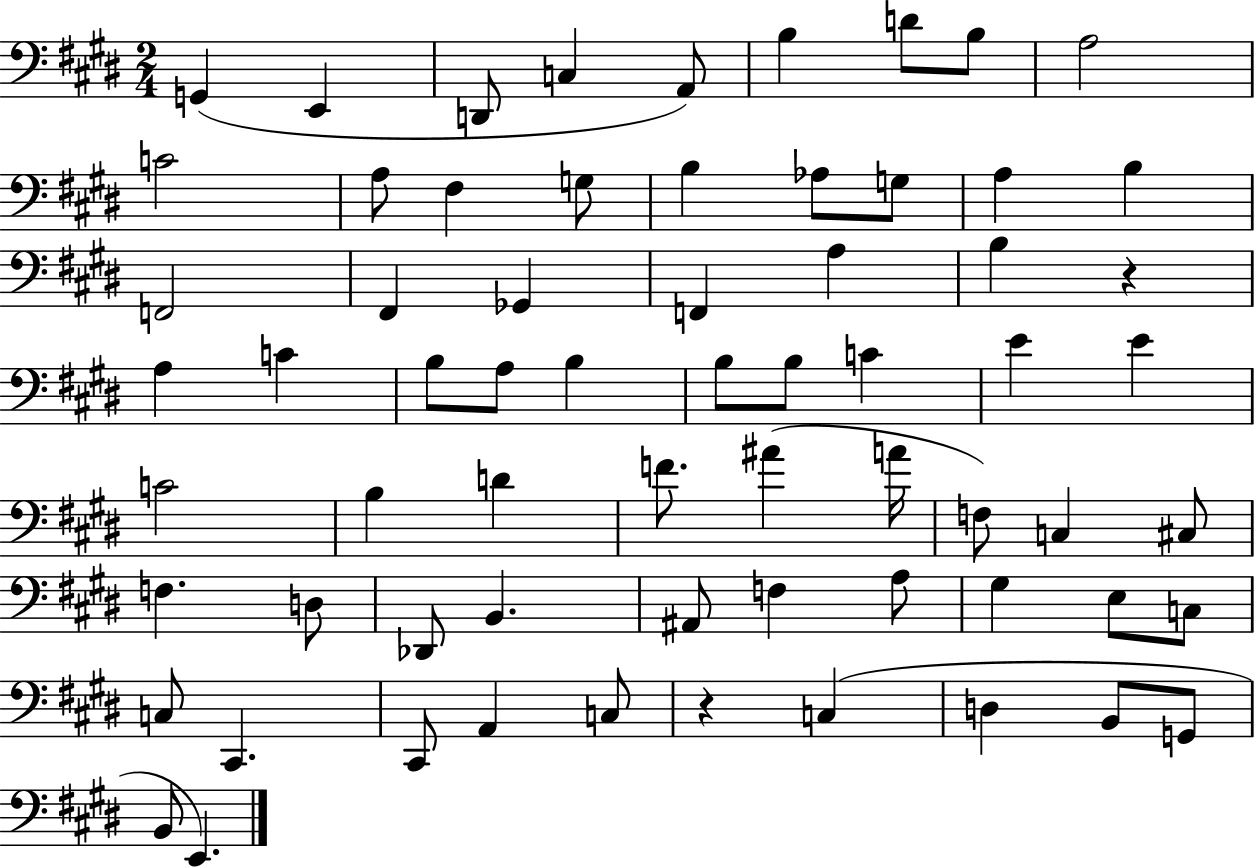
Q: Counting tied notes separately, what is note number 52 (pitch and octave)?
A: E3